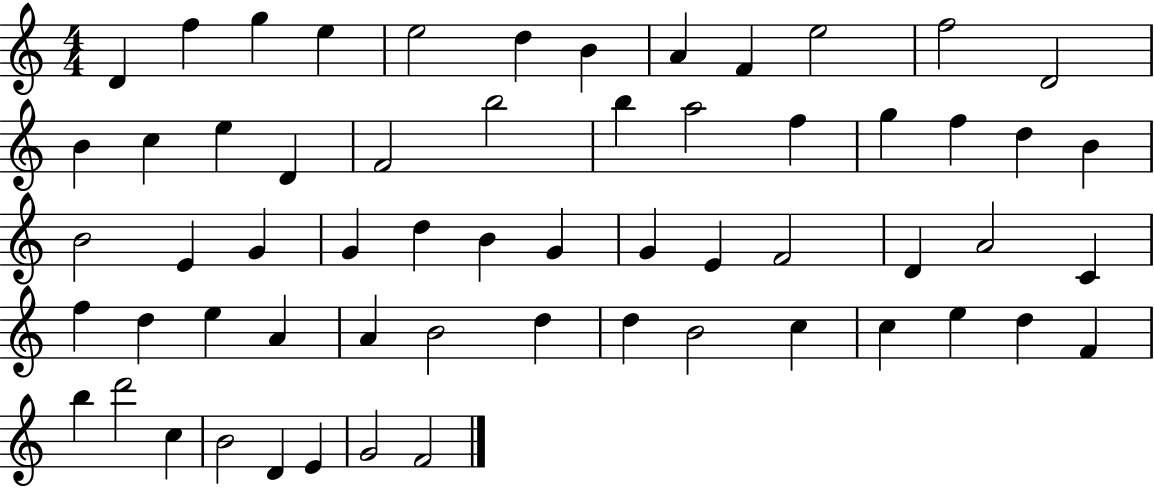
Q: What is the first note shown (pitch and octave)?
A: D4